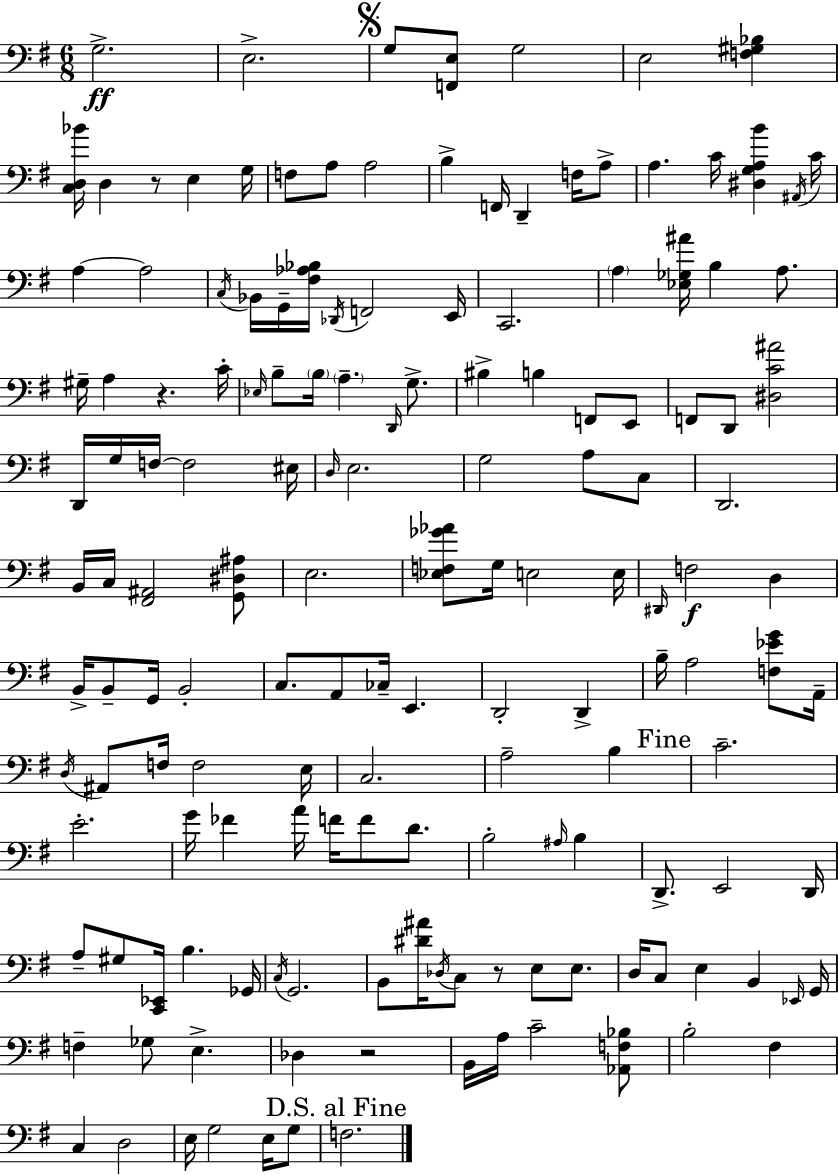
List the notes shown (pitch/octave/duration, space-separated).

G3/h. E3/h. G3/e [F2,E3]/e G3/h E3/h [F3,G#3,Bb3]/q [C3,D3,Bb4]/s D3/q R/e E3/q G3/s F3/e A3/e A3/h B3/q F2/s D2/q F3/s A3/e A3/q. C4/s [D#3,G3,A3,B4]/q {A#2/s} C4/s A3/q A3/h {C3/s} Bb2/s G2/s [F#3,Ab3,Bb3]/s {Db2/s} F2/h E2/s C2/h. A3/q [Eb3,Gb3,A#4]/s B3/q A3/e. G#3/s A3/q R/q. C4/s {Eb3/s} B3/e B3/s A3/q. {D2/s} G3/e. B#3/q B3/q F2/e E2/e F2/e D2/e [D#3,C4,A#4]/h D2/s G3/s F3/s F3/h E#3/s {D3/s} E3/h. G3/h A3/e C3/e D2/h. B2/s C3/s [F#2,A#2]/h [G2,D#3,A#3]/e E3/h. [Eb3,F3,Gb4,Ab4]/e G3/s E3/h E3/s {D#2/s} F3/h D3/q B2/s B2/e G2/s B2/h C3/e. A2/e Cb3/s E2/q. D2/h D2/q B3/s A3/h [F3,Eb4,G4]/e A2/s {D3/s} A#2/e F3/s F3/h E3/s C3/h. A3/h B3/q C4/h. E4/h. G4/s Fb4/q A4/s F4/s F4/e D4/e. B3/h {A#3/s} B3/q D2/e. E2/h D2/s A3/e G#3/e [C2,Eb2]/s B3/q. Gb2/s {C3/s} G2/h. B2/e [D#4,A#4]/s {Db3/s} C3/e R/e E3/e E3/e. D3/s C3/e E3/q B2/q {Eb2/s} G2/s F3/q Gb3/e E3/q. Db3/q R/h B2/s A3/s C4/h [Ab2,F3,Bb3]/e B3/h F#3/q C3/q D3/h E3/s G3/h E3/s G3/e F3/h.